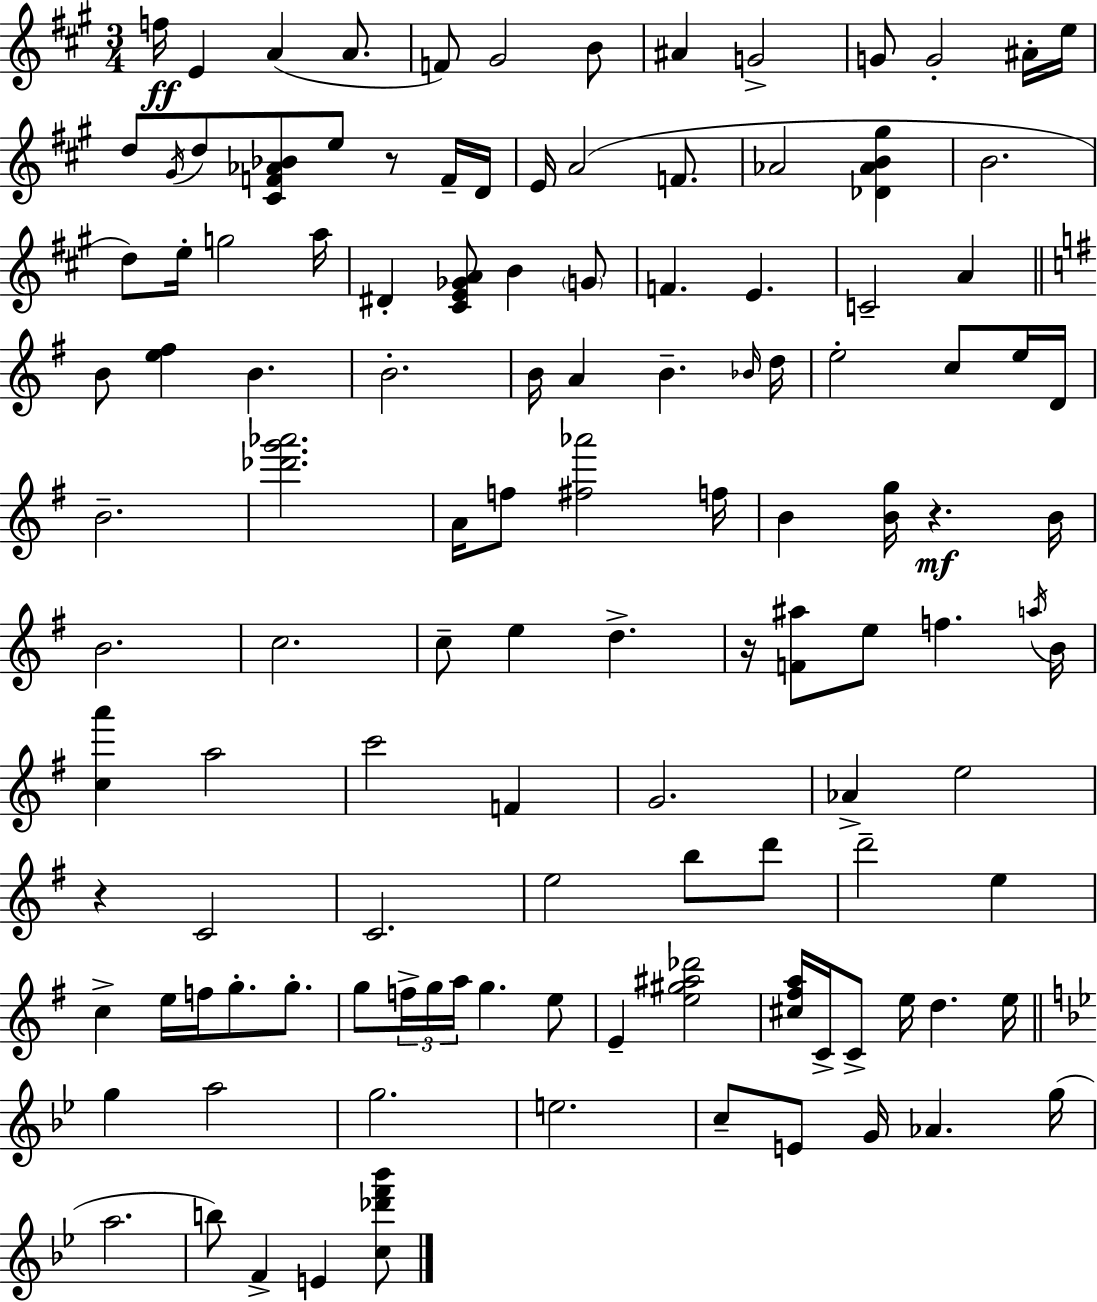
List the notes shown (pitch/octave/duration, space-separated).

F5/s E4/q A4/q A4/e. F4/e G#4/h B4/e A#4/q G4/h G4/e G4/h A#4/s E5/s D5/e {G#4/s} D5/e [C#4,F4,Ab4,Bb4]/e E5/e R/e F4/s D4/s E4/s A4/h F4/e. Ab4/h [Db4,Ab4,B4,G#5]/q B4/h. D5/e E5/s G5/h A5/s D#4/q [C#4,E4,Gb4,A4]/e B4/q G4/e F4/q. E4/q. C4/h A4/q B4/e [E5,F#5]/q B4/q. B4/h. B4/s A4/q B4/q. {Bb4/s} D5/s E5/h C5/e E5/s D4/s B4/h. [Db6,G6,Ab6]/h. A4/s F5/e [F#5,Ab6]/h F5/s B4/q [B4,G5]/s R/q. B4/s B4/h. C5/h. C5/e E5/q D5/q. R/s [F4,A#5]/e E5/e F5/q. {A5/s} B4/s [C5,A6]/q A5/h C6/h F4/q G4/h. Ab4/q E5/h R/q C4/h C4/h. E5/h B5/e D6/e D6/h E5/q C5/q E5/s F5/s G5/e. G5/e. G5/e 3(F5/s G5/s A5/s) G5/q. E5/e E4/q [E5,G#5,A#5,Db6]/h [C#5,F#5,A5]/s C4/s C4/e E5/s D5/q. E5/s G5/q A5/h G5/h. E5/h. C5/e E4/e G4/s Ab4/q. G5/s A5/h. B5/e F4/q E4/q [C5,Db6,F6,Bb6]/e